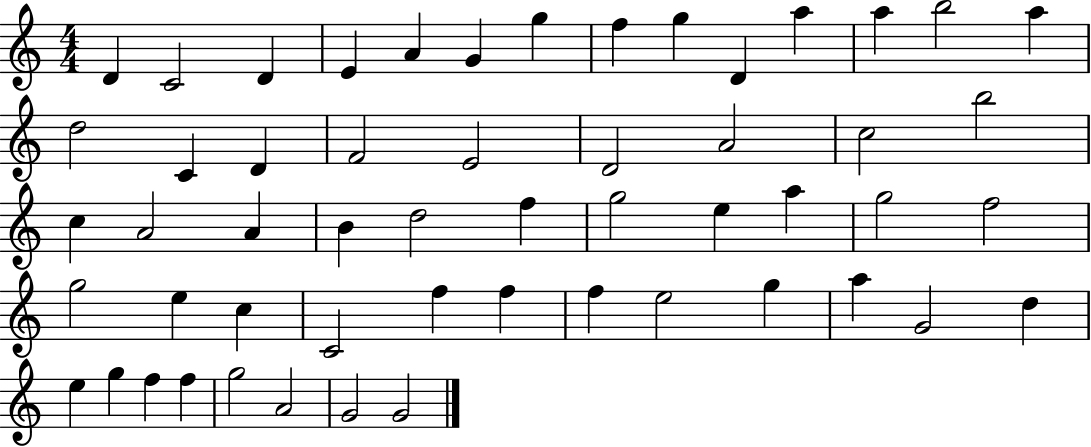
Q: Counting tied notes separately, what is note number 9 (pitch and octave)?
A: G5